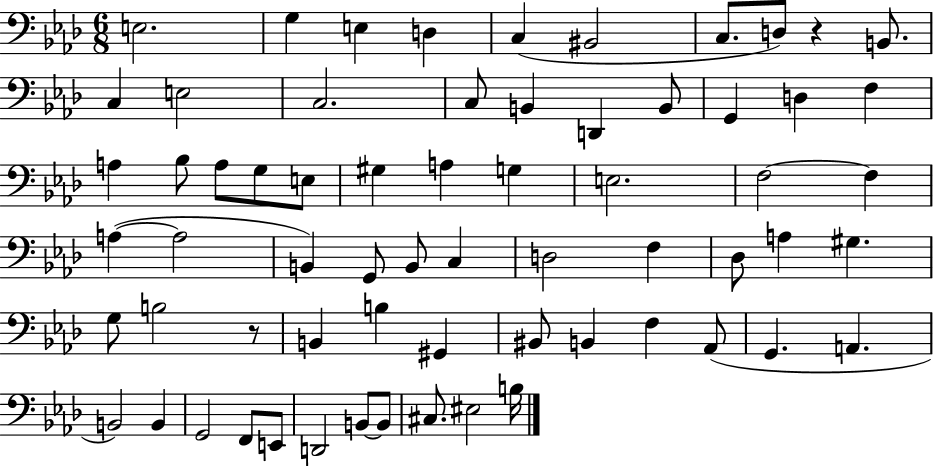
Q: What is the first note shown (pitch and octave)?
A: E3